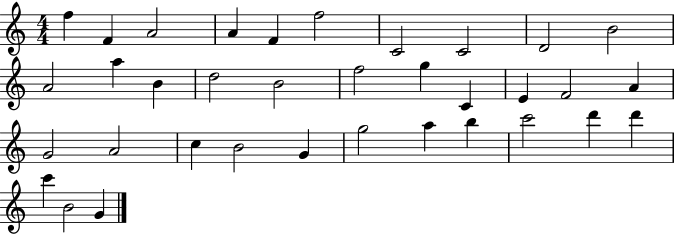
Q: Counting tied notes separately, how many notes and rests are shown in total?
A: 35